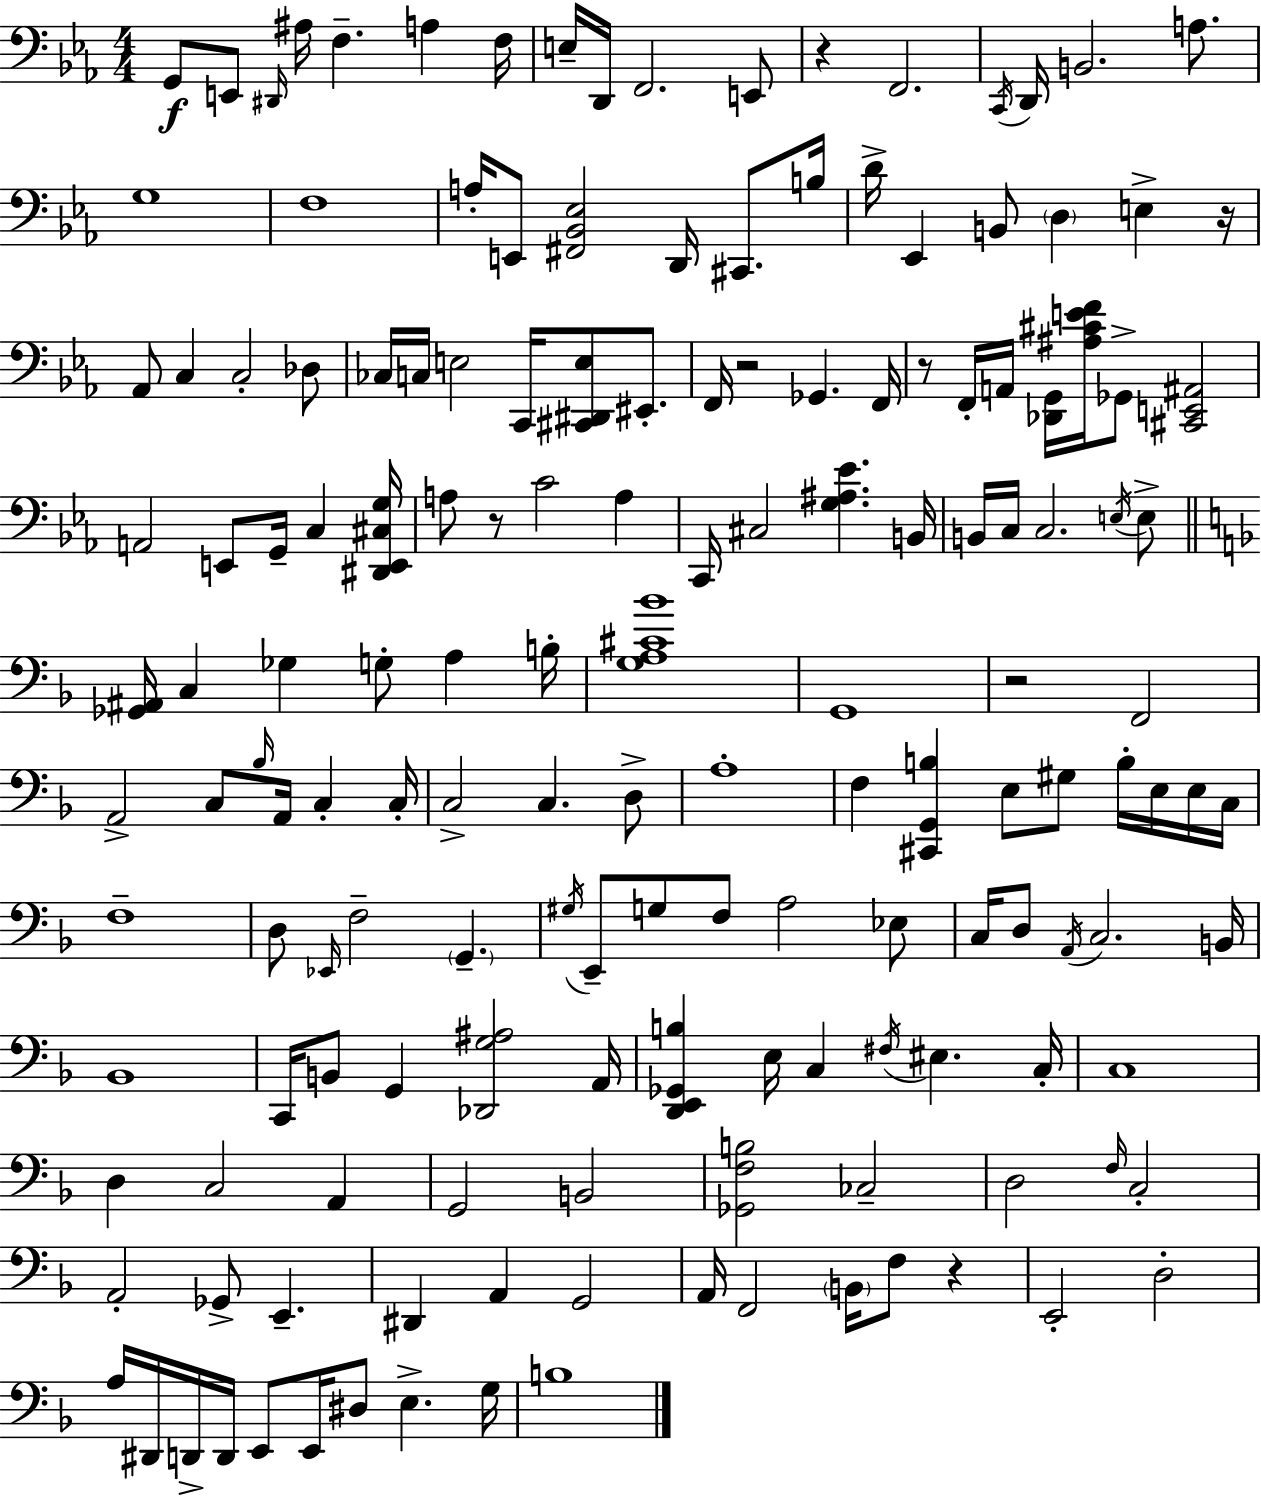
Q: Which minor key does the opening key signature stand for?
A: C minor